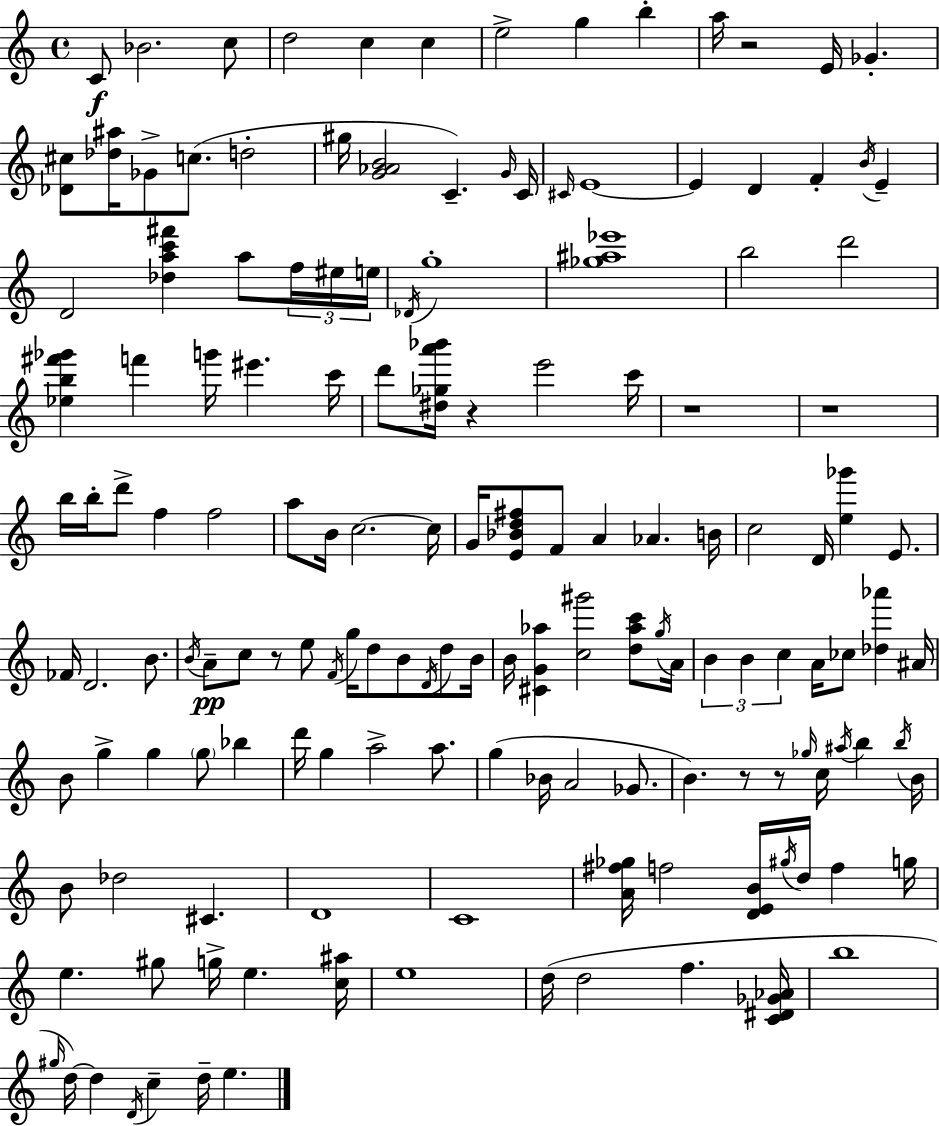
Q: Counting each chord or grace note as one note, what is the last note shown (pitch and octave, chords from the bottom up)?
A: E5